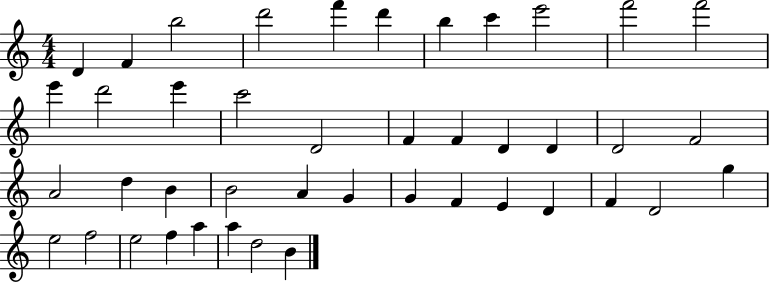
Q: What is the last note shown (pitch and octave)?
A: B4